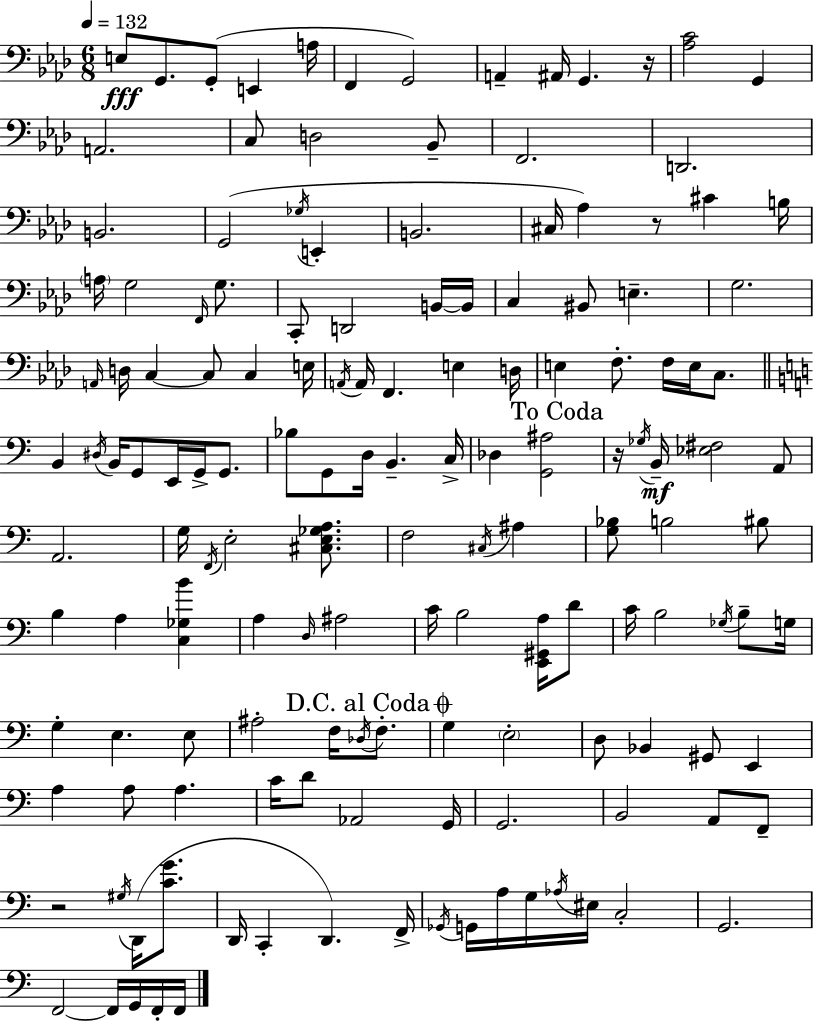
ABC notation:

X:1
T:
M:6/8
L:1/8
Q:1/4=132
K:Ab clef=bass
!fff!=E, G,,3/2 (.G,, =E,,2 =A,/2 | F,,2 G,,4) | !tenuto!=A,,2 ^A,,/2 G,,3 z/2 | [A,C]4 G,,2 |
=A,,6 | C, =D,4 !tenuto!B,, | F,,6 | =D,,6 |
=B,,6 | (G,,4 {/_G,/2} .=E,,2 | =B,,6 | ^C,/2 A,2) z ^C2 =B,/2 |
=A,/2 G,4 {F,,/2} G,3/2 | .C,, =D,,4 =B,,/2- =B,,/2 | C,2 ^B,, !tenuto!=E,3 | G,6 |
{=A,,/2} =D,/2 C,2- C, C,2 =E,/2 | {/=A,,/2} =A,,/2 F,,3 =E,2 =D,/2 | =E,2 .F,3/2 F,/2 =E,/2 C,3/2 ||
K:C clef=bass
B,,2 {/^D,/2} B,,/2 G,, E,,/2 !accent!G,,/2 G,,3/2 | _B, G,, D,/2 !tenuto!=B,,3 !accent!C,/2 | _D,2 [G,,^A,]4 "^To Coda"| z/2 {/_G,/2} !mf!!tenuto!B,,/2 [_E,^F,]4 A,, |
A,,6 | G,/2 {/F,,/2} .E,4 [^C,E,_G,A,]3/2 | F,4 {/^C,/2} ^A,2 | [G,_B,] =B,4 ^B, |
B,2 A,2 [C,_G,B]2 | A,2 {D,/2} ^A,4 | C/2 B,4 [E,,^G,,A,]/2 D | C/2 B,4 {/_G,/2} !tenuto!B, =G,/2 |
.G,2 E,3 E, | .^A,4 F,/2 {/_D,/2} .F,3/2 "^D.C. al Coda"| !coda!G,2 .E,4 | D, _B,,2 ^G,, E,,2 |
A,2 A, A,3 | C/2 D _A,,4 G,,/2 | G,,6 | B,,4 A,, !tenuto!F,, |
z4 {/^G,/2} (D,,/2 [C=G]3/2 | D,,/2 .C,,2 D,,3) !accent!F,,/2 | {/_G,,/2} =G,,/2 A,/2 =G,/2 {/_A,/2} ^E,/2 .C,4 | G,,6 |
F,,4- F,,/2 G,,/2 .F,,/2 F,,/2 |]